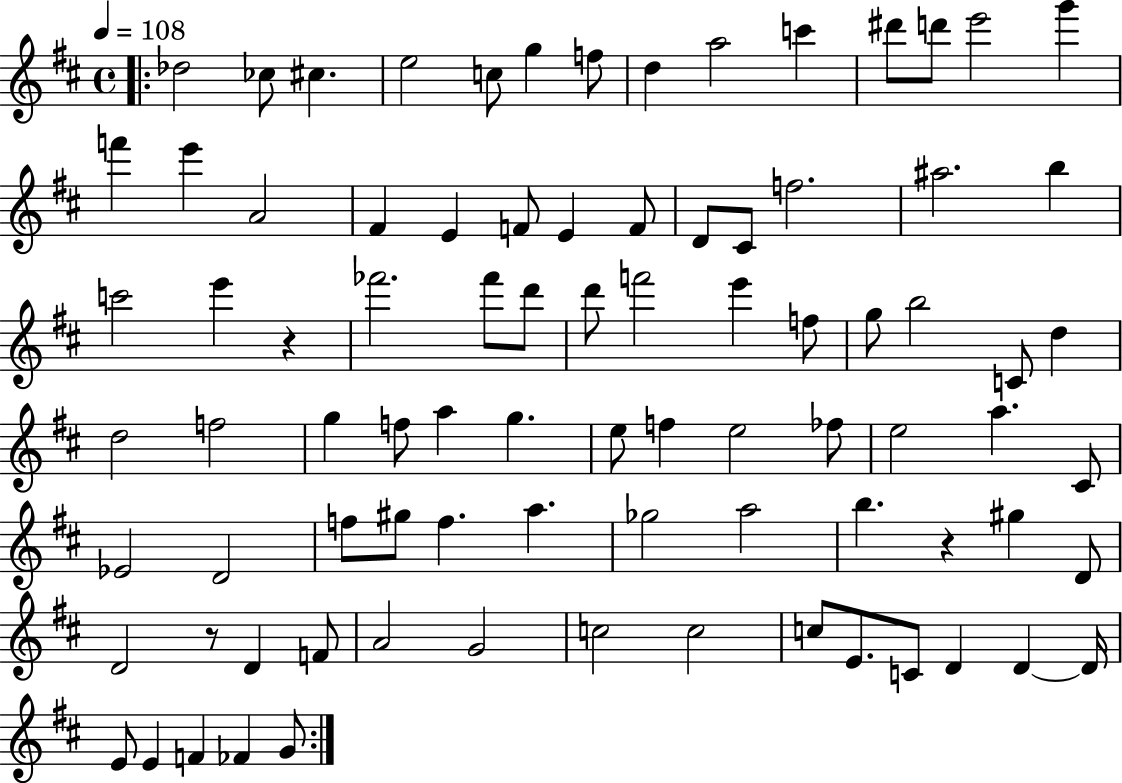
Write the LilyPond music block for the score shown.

{
  \clef treble
  \time 4/4
  \defaultTimeSignature
  \key d \major
  \tempo 4 = 108
  \repeat volta 2 { \bar ".|:" des''2 ces''8 cis''4. | e''2 c''8 g''4 f''8 | d''4 a''2 c'''4 | dis'''8 d'''8 e'''2 g'''4 | \break f'''4 e'''4 a'2 | fis'4 e'4 f'8 e'4 f'8 | d'8 cis'8 f''2. | ais''2. b''4 | \break c'''2 e'''4 r4 | fes'''2. fes'''8 d'''8 | d'''8 f'''2 e'''4 f''8 | g''8 b''2 c'8 d''4 | \break d''2 f''2 | g''4 f''8 a''4 g''4. | e''8 f''4 e''2 fes''8 | e''2 a''4. cis'8 | \break ees'2 d'2 | f''8 gis''8 f''4. a''4. | ges''2 a''2 | b''4. r4 gis''4 d'8 | \break d'2 r8 d'4 f'8 | a'2 g'2 | c''2 c''2 | c''8 e'8. c'8 d'4 d'4~ d'16 | \break e'8 e'4 f'4 fes'4 g'8 | }
}